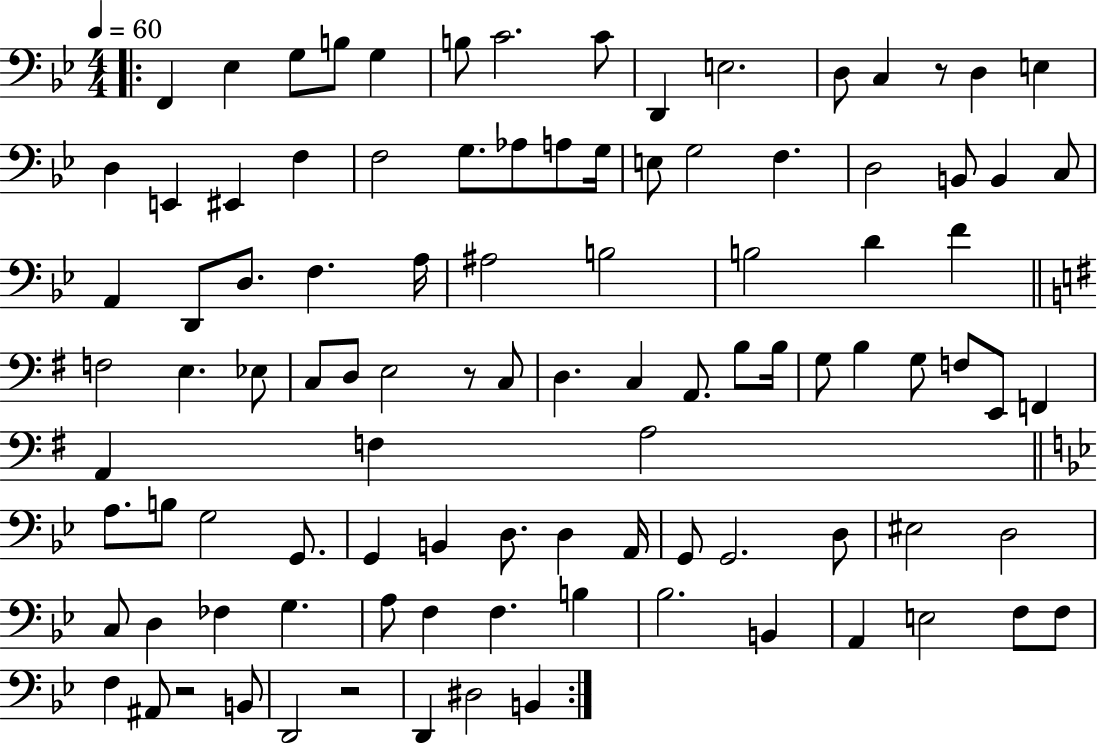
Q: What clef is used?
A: bass